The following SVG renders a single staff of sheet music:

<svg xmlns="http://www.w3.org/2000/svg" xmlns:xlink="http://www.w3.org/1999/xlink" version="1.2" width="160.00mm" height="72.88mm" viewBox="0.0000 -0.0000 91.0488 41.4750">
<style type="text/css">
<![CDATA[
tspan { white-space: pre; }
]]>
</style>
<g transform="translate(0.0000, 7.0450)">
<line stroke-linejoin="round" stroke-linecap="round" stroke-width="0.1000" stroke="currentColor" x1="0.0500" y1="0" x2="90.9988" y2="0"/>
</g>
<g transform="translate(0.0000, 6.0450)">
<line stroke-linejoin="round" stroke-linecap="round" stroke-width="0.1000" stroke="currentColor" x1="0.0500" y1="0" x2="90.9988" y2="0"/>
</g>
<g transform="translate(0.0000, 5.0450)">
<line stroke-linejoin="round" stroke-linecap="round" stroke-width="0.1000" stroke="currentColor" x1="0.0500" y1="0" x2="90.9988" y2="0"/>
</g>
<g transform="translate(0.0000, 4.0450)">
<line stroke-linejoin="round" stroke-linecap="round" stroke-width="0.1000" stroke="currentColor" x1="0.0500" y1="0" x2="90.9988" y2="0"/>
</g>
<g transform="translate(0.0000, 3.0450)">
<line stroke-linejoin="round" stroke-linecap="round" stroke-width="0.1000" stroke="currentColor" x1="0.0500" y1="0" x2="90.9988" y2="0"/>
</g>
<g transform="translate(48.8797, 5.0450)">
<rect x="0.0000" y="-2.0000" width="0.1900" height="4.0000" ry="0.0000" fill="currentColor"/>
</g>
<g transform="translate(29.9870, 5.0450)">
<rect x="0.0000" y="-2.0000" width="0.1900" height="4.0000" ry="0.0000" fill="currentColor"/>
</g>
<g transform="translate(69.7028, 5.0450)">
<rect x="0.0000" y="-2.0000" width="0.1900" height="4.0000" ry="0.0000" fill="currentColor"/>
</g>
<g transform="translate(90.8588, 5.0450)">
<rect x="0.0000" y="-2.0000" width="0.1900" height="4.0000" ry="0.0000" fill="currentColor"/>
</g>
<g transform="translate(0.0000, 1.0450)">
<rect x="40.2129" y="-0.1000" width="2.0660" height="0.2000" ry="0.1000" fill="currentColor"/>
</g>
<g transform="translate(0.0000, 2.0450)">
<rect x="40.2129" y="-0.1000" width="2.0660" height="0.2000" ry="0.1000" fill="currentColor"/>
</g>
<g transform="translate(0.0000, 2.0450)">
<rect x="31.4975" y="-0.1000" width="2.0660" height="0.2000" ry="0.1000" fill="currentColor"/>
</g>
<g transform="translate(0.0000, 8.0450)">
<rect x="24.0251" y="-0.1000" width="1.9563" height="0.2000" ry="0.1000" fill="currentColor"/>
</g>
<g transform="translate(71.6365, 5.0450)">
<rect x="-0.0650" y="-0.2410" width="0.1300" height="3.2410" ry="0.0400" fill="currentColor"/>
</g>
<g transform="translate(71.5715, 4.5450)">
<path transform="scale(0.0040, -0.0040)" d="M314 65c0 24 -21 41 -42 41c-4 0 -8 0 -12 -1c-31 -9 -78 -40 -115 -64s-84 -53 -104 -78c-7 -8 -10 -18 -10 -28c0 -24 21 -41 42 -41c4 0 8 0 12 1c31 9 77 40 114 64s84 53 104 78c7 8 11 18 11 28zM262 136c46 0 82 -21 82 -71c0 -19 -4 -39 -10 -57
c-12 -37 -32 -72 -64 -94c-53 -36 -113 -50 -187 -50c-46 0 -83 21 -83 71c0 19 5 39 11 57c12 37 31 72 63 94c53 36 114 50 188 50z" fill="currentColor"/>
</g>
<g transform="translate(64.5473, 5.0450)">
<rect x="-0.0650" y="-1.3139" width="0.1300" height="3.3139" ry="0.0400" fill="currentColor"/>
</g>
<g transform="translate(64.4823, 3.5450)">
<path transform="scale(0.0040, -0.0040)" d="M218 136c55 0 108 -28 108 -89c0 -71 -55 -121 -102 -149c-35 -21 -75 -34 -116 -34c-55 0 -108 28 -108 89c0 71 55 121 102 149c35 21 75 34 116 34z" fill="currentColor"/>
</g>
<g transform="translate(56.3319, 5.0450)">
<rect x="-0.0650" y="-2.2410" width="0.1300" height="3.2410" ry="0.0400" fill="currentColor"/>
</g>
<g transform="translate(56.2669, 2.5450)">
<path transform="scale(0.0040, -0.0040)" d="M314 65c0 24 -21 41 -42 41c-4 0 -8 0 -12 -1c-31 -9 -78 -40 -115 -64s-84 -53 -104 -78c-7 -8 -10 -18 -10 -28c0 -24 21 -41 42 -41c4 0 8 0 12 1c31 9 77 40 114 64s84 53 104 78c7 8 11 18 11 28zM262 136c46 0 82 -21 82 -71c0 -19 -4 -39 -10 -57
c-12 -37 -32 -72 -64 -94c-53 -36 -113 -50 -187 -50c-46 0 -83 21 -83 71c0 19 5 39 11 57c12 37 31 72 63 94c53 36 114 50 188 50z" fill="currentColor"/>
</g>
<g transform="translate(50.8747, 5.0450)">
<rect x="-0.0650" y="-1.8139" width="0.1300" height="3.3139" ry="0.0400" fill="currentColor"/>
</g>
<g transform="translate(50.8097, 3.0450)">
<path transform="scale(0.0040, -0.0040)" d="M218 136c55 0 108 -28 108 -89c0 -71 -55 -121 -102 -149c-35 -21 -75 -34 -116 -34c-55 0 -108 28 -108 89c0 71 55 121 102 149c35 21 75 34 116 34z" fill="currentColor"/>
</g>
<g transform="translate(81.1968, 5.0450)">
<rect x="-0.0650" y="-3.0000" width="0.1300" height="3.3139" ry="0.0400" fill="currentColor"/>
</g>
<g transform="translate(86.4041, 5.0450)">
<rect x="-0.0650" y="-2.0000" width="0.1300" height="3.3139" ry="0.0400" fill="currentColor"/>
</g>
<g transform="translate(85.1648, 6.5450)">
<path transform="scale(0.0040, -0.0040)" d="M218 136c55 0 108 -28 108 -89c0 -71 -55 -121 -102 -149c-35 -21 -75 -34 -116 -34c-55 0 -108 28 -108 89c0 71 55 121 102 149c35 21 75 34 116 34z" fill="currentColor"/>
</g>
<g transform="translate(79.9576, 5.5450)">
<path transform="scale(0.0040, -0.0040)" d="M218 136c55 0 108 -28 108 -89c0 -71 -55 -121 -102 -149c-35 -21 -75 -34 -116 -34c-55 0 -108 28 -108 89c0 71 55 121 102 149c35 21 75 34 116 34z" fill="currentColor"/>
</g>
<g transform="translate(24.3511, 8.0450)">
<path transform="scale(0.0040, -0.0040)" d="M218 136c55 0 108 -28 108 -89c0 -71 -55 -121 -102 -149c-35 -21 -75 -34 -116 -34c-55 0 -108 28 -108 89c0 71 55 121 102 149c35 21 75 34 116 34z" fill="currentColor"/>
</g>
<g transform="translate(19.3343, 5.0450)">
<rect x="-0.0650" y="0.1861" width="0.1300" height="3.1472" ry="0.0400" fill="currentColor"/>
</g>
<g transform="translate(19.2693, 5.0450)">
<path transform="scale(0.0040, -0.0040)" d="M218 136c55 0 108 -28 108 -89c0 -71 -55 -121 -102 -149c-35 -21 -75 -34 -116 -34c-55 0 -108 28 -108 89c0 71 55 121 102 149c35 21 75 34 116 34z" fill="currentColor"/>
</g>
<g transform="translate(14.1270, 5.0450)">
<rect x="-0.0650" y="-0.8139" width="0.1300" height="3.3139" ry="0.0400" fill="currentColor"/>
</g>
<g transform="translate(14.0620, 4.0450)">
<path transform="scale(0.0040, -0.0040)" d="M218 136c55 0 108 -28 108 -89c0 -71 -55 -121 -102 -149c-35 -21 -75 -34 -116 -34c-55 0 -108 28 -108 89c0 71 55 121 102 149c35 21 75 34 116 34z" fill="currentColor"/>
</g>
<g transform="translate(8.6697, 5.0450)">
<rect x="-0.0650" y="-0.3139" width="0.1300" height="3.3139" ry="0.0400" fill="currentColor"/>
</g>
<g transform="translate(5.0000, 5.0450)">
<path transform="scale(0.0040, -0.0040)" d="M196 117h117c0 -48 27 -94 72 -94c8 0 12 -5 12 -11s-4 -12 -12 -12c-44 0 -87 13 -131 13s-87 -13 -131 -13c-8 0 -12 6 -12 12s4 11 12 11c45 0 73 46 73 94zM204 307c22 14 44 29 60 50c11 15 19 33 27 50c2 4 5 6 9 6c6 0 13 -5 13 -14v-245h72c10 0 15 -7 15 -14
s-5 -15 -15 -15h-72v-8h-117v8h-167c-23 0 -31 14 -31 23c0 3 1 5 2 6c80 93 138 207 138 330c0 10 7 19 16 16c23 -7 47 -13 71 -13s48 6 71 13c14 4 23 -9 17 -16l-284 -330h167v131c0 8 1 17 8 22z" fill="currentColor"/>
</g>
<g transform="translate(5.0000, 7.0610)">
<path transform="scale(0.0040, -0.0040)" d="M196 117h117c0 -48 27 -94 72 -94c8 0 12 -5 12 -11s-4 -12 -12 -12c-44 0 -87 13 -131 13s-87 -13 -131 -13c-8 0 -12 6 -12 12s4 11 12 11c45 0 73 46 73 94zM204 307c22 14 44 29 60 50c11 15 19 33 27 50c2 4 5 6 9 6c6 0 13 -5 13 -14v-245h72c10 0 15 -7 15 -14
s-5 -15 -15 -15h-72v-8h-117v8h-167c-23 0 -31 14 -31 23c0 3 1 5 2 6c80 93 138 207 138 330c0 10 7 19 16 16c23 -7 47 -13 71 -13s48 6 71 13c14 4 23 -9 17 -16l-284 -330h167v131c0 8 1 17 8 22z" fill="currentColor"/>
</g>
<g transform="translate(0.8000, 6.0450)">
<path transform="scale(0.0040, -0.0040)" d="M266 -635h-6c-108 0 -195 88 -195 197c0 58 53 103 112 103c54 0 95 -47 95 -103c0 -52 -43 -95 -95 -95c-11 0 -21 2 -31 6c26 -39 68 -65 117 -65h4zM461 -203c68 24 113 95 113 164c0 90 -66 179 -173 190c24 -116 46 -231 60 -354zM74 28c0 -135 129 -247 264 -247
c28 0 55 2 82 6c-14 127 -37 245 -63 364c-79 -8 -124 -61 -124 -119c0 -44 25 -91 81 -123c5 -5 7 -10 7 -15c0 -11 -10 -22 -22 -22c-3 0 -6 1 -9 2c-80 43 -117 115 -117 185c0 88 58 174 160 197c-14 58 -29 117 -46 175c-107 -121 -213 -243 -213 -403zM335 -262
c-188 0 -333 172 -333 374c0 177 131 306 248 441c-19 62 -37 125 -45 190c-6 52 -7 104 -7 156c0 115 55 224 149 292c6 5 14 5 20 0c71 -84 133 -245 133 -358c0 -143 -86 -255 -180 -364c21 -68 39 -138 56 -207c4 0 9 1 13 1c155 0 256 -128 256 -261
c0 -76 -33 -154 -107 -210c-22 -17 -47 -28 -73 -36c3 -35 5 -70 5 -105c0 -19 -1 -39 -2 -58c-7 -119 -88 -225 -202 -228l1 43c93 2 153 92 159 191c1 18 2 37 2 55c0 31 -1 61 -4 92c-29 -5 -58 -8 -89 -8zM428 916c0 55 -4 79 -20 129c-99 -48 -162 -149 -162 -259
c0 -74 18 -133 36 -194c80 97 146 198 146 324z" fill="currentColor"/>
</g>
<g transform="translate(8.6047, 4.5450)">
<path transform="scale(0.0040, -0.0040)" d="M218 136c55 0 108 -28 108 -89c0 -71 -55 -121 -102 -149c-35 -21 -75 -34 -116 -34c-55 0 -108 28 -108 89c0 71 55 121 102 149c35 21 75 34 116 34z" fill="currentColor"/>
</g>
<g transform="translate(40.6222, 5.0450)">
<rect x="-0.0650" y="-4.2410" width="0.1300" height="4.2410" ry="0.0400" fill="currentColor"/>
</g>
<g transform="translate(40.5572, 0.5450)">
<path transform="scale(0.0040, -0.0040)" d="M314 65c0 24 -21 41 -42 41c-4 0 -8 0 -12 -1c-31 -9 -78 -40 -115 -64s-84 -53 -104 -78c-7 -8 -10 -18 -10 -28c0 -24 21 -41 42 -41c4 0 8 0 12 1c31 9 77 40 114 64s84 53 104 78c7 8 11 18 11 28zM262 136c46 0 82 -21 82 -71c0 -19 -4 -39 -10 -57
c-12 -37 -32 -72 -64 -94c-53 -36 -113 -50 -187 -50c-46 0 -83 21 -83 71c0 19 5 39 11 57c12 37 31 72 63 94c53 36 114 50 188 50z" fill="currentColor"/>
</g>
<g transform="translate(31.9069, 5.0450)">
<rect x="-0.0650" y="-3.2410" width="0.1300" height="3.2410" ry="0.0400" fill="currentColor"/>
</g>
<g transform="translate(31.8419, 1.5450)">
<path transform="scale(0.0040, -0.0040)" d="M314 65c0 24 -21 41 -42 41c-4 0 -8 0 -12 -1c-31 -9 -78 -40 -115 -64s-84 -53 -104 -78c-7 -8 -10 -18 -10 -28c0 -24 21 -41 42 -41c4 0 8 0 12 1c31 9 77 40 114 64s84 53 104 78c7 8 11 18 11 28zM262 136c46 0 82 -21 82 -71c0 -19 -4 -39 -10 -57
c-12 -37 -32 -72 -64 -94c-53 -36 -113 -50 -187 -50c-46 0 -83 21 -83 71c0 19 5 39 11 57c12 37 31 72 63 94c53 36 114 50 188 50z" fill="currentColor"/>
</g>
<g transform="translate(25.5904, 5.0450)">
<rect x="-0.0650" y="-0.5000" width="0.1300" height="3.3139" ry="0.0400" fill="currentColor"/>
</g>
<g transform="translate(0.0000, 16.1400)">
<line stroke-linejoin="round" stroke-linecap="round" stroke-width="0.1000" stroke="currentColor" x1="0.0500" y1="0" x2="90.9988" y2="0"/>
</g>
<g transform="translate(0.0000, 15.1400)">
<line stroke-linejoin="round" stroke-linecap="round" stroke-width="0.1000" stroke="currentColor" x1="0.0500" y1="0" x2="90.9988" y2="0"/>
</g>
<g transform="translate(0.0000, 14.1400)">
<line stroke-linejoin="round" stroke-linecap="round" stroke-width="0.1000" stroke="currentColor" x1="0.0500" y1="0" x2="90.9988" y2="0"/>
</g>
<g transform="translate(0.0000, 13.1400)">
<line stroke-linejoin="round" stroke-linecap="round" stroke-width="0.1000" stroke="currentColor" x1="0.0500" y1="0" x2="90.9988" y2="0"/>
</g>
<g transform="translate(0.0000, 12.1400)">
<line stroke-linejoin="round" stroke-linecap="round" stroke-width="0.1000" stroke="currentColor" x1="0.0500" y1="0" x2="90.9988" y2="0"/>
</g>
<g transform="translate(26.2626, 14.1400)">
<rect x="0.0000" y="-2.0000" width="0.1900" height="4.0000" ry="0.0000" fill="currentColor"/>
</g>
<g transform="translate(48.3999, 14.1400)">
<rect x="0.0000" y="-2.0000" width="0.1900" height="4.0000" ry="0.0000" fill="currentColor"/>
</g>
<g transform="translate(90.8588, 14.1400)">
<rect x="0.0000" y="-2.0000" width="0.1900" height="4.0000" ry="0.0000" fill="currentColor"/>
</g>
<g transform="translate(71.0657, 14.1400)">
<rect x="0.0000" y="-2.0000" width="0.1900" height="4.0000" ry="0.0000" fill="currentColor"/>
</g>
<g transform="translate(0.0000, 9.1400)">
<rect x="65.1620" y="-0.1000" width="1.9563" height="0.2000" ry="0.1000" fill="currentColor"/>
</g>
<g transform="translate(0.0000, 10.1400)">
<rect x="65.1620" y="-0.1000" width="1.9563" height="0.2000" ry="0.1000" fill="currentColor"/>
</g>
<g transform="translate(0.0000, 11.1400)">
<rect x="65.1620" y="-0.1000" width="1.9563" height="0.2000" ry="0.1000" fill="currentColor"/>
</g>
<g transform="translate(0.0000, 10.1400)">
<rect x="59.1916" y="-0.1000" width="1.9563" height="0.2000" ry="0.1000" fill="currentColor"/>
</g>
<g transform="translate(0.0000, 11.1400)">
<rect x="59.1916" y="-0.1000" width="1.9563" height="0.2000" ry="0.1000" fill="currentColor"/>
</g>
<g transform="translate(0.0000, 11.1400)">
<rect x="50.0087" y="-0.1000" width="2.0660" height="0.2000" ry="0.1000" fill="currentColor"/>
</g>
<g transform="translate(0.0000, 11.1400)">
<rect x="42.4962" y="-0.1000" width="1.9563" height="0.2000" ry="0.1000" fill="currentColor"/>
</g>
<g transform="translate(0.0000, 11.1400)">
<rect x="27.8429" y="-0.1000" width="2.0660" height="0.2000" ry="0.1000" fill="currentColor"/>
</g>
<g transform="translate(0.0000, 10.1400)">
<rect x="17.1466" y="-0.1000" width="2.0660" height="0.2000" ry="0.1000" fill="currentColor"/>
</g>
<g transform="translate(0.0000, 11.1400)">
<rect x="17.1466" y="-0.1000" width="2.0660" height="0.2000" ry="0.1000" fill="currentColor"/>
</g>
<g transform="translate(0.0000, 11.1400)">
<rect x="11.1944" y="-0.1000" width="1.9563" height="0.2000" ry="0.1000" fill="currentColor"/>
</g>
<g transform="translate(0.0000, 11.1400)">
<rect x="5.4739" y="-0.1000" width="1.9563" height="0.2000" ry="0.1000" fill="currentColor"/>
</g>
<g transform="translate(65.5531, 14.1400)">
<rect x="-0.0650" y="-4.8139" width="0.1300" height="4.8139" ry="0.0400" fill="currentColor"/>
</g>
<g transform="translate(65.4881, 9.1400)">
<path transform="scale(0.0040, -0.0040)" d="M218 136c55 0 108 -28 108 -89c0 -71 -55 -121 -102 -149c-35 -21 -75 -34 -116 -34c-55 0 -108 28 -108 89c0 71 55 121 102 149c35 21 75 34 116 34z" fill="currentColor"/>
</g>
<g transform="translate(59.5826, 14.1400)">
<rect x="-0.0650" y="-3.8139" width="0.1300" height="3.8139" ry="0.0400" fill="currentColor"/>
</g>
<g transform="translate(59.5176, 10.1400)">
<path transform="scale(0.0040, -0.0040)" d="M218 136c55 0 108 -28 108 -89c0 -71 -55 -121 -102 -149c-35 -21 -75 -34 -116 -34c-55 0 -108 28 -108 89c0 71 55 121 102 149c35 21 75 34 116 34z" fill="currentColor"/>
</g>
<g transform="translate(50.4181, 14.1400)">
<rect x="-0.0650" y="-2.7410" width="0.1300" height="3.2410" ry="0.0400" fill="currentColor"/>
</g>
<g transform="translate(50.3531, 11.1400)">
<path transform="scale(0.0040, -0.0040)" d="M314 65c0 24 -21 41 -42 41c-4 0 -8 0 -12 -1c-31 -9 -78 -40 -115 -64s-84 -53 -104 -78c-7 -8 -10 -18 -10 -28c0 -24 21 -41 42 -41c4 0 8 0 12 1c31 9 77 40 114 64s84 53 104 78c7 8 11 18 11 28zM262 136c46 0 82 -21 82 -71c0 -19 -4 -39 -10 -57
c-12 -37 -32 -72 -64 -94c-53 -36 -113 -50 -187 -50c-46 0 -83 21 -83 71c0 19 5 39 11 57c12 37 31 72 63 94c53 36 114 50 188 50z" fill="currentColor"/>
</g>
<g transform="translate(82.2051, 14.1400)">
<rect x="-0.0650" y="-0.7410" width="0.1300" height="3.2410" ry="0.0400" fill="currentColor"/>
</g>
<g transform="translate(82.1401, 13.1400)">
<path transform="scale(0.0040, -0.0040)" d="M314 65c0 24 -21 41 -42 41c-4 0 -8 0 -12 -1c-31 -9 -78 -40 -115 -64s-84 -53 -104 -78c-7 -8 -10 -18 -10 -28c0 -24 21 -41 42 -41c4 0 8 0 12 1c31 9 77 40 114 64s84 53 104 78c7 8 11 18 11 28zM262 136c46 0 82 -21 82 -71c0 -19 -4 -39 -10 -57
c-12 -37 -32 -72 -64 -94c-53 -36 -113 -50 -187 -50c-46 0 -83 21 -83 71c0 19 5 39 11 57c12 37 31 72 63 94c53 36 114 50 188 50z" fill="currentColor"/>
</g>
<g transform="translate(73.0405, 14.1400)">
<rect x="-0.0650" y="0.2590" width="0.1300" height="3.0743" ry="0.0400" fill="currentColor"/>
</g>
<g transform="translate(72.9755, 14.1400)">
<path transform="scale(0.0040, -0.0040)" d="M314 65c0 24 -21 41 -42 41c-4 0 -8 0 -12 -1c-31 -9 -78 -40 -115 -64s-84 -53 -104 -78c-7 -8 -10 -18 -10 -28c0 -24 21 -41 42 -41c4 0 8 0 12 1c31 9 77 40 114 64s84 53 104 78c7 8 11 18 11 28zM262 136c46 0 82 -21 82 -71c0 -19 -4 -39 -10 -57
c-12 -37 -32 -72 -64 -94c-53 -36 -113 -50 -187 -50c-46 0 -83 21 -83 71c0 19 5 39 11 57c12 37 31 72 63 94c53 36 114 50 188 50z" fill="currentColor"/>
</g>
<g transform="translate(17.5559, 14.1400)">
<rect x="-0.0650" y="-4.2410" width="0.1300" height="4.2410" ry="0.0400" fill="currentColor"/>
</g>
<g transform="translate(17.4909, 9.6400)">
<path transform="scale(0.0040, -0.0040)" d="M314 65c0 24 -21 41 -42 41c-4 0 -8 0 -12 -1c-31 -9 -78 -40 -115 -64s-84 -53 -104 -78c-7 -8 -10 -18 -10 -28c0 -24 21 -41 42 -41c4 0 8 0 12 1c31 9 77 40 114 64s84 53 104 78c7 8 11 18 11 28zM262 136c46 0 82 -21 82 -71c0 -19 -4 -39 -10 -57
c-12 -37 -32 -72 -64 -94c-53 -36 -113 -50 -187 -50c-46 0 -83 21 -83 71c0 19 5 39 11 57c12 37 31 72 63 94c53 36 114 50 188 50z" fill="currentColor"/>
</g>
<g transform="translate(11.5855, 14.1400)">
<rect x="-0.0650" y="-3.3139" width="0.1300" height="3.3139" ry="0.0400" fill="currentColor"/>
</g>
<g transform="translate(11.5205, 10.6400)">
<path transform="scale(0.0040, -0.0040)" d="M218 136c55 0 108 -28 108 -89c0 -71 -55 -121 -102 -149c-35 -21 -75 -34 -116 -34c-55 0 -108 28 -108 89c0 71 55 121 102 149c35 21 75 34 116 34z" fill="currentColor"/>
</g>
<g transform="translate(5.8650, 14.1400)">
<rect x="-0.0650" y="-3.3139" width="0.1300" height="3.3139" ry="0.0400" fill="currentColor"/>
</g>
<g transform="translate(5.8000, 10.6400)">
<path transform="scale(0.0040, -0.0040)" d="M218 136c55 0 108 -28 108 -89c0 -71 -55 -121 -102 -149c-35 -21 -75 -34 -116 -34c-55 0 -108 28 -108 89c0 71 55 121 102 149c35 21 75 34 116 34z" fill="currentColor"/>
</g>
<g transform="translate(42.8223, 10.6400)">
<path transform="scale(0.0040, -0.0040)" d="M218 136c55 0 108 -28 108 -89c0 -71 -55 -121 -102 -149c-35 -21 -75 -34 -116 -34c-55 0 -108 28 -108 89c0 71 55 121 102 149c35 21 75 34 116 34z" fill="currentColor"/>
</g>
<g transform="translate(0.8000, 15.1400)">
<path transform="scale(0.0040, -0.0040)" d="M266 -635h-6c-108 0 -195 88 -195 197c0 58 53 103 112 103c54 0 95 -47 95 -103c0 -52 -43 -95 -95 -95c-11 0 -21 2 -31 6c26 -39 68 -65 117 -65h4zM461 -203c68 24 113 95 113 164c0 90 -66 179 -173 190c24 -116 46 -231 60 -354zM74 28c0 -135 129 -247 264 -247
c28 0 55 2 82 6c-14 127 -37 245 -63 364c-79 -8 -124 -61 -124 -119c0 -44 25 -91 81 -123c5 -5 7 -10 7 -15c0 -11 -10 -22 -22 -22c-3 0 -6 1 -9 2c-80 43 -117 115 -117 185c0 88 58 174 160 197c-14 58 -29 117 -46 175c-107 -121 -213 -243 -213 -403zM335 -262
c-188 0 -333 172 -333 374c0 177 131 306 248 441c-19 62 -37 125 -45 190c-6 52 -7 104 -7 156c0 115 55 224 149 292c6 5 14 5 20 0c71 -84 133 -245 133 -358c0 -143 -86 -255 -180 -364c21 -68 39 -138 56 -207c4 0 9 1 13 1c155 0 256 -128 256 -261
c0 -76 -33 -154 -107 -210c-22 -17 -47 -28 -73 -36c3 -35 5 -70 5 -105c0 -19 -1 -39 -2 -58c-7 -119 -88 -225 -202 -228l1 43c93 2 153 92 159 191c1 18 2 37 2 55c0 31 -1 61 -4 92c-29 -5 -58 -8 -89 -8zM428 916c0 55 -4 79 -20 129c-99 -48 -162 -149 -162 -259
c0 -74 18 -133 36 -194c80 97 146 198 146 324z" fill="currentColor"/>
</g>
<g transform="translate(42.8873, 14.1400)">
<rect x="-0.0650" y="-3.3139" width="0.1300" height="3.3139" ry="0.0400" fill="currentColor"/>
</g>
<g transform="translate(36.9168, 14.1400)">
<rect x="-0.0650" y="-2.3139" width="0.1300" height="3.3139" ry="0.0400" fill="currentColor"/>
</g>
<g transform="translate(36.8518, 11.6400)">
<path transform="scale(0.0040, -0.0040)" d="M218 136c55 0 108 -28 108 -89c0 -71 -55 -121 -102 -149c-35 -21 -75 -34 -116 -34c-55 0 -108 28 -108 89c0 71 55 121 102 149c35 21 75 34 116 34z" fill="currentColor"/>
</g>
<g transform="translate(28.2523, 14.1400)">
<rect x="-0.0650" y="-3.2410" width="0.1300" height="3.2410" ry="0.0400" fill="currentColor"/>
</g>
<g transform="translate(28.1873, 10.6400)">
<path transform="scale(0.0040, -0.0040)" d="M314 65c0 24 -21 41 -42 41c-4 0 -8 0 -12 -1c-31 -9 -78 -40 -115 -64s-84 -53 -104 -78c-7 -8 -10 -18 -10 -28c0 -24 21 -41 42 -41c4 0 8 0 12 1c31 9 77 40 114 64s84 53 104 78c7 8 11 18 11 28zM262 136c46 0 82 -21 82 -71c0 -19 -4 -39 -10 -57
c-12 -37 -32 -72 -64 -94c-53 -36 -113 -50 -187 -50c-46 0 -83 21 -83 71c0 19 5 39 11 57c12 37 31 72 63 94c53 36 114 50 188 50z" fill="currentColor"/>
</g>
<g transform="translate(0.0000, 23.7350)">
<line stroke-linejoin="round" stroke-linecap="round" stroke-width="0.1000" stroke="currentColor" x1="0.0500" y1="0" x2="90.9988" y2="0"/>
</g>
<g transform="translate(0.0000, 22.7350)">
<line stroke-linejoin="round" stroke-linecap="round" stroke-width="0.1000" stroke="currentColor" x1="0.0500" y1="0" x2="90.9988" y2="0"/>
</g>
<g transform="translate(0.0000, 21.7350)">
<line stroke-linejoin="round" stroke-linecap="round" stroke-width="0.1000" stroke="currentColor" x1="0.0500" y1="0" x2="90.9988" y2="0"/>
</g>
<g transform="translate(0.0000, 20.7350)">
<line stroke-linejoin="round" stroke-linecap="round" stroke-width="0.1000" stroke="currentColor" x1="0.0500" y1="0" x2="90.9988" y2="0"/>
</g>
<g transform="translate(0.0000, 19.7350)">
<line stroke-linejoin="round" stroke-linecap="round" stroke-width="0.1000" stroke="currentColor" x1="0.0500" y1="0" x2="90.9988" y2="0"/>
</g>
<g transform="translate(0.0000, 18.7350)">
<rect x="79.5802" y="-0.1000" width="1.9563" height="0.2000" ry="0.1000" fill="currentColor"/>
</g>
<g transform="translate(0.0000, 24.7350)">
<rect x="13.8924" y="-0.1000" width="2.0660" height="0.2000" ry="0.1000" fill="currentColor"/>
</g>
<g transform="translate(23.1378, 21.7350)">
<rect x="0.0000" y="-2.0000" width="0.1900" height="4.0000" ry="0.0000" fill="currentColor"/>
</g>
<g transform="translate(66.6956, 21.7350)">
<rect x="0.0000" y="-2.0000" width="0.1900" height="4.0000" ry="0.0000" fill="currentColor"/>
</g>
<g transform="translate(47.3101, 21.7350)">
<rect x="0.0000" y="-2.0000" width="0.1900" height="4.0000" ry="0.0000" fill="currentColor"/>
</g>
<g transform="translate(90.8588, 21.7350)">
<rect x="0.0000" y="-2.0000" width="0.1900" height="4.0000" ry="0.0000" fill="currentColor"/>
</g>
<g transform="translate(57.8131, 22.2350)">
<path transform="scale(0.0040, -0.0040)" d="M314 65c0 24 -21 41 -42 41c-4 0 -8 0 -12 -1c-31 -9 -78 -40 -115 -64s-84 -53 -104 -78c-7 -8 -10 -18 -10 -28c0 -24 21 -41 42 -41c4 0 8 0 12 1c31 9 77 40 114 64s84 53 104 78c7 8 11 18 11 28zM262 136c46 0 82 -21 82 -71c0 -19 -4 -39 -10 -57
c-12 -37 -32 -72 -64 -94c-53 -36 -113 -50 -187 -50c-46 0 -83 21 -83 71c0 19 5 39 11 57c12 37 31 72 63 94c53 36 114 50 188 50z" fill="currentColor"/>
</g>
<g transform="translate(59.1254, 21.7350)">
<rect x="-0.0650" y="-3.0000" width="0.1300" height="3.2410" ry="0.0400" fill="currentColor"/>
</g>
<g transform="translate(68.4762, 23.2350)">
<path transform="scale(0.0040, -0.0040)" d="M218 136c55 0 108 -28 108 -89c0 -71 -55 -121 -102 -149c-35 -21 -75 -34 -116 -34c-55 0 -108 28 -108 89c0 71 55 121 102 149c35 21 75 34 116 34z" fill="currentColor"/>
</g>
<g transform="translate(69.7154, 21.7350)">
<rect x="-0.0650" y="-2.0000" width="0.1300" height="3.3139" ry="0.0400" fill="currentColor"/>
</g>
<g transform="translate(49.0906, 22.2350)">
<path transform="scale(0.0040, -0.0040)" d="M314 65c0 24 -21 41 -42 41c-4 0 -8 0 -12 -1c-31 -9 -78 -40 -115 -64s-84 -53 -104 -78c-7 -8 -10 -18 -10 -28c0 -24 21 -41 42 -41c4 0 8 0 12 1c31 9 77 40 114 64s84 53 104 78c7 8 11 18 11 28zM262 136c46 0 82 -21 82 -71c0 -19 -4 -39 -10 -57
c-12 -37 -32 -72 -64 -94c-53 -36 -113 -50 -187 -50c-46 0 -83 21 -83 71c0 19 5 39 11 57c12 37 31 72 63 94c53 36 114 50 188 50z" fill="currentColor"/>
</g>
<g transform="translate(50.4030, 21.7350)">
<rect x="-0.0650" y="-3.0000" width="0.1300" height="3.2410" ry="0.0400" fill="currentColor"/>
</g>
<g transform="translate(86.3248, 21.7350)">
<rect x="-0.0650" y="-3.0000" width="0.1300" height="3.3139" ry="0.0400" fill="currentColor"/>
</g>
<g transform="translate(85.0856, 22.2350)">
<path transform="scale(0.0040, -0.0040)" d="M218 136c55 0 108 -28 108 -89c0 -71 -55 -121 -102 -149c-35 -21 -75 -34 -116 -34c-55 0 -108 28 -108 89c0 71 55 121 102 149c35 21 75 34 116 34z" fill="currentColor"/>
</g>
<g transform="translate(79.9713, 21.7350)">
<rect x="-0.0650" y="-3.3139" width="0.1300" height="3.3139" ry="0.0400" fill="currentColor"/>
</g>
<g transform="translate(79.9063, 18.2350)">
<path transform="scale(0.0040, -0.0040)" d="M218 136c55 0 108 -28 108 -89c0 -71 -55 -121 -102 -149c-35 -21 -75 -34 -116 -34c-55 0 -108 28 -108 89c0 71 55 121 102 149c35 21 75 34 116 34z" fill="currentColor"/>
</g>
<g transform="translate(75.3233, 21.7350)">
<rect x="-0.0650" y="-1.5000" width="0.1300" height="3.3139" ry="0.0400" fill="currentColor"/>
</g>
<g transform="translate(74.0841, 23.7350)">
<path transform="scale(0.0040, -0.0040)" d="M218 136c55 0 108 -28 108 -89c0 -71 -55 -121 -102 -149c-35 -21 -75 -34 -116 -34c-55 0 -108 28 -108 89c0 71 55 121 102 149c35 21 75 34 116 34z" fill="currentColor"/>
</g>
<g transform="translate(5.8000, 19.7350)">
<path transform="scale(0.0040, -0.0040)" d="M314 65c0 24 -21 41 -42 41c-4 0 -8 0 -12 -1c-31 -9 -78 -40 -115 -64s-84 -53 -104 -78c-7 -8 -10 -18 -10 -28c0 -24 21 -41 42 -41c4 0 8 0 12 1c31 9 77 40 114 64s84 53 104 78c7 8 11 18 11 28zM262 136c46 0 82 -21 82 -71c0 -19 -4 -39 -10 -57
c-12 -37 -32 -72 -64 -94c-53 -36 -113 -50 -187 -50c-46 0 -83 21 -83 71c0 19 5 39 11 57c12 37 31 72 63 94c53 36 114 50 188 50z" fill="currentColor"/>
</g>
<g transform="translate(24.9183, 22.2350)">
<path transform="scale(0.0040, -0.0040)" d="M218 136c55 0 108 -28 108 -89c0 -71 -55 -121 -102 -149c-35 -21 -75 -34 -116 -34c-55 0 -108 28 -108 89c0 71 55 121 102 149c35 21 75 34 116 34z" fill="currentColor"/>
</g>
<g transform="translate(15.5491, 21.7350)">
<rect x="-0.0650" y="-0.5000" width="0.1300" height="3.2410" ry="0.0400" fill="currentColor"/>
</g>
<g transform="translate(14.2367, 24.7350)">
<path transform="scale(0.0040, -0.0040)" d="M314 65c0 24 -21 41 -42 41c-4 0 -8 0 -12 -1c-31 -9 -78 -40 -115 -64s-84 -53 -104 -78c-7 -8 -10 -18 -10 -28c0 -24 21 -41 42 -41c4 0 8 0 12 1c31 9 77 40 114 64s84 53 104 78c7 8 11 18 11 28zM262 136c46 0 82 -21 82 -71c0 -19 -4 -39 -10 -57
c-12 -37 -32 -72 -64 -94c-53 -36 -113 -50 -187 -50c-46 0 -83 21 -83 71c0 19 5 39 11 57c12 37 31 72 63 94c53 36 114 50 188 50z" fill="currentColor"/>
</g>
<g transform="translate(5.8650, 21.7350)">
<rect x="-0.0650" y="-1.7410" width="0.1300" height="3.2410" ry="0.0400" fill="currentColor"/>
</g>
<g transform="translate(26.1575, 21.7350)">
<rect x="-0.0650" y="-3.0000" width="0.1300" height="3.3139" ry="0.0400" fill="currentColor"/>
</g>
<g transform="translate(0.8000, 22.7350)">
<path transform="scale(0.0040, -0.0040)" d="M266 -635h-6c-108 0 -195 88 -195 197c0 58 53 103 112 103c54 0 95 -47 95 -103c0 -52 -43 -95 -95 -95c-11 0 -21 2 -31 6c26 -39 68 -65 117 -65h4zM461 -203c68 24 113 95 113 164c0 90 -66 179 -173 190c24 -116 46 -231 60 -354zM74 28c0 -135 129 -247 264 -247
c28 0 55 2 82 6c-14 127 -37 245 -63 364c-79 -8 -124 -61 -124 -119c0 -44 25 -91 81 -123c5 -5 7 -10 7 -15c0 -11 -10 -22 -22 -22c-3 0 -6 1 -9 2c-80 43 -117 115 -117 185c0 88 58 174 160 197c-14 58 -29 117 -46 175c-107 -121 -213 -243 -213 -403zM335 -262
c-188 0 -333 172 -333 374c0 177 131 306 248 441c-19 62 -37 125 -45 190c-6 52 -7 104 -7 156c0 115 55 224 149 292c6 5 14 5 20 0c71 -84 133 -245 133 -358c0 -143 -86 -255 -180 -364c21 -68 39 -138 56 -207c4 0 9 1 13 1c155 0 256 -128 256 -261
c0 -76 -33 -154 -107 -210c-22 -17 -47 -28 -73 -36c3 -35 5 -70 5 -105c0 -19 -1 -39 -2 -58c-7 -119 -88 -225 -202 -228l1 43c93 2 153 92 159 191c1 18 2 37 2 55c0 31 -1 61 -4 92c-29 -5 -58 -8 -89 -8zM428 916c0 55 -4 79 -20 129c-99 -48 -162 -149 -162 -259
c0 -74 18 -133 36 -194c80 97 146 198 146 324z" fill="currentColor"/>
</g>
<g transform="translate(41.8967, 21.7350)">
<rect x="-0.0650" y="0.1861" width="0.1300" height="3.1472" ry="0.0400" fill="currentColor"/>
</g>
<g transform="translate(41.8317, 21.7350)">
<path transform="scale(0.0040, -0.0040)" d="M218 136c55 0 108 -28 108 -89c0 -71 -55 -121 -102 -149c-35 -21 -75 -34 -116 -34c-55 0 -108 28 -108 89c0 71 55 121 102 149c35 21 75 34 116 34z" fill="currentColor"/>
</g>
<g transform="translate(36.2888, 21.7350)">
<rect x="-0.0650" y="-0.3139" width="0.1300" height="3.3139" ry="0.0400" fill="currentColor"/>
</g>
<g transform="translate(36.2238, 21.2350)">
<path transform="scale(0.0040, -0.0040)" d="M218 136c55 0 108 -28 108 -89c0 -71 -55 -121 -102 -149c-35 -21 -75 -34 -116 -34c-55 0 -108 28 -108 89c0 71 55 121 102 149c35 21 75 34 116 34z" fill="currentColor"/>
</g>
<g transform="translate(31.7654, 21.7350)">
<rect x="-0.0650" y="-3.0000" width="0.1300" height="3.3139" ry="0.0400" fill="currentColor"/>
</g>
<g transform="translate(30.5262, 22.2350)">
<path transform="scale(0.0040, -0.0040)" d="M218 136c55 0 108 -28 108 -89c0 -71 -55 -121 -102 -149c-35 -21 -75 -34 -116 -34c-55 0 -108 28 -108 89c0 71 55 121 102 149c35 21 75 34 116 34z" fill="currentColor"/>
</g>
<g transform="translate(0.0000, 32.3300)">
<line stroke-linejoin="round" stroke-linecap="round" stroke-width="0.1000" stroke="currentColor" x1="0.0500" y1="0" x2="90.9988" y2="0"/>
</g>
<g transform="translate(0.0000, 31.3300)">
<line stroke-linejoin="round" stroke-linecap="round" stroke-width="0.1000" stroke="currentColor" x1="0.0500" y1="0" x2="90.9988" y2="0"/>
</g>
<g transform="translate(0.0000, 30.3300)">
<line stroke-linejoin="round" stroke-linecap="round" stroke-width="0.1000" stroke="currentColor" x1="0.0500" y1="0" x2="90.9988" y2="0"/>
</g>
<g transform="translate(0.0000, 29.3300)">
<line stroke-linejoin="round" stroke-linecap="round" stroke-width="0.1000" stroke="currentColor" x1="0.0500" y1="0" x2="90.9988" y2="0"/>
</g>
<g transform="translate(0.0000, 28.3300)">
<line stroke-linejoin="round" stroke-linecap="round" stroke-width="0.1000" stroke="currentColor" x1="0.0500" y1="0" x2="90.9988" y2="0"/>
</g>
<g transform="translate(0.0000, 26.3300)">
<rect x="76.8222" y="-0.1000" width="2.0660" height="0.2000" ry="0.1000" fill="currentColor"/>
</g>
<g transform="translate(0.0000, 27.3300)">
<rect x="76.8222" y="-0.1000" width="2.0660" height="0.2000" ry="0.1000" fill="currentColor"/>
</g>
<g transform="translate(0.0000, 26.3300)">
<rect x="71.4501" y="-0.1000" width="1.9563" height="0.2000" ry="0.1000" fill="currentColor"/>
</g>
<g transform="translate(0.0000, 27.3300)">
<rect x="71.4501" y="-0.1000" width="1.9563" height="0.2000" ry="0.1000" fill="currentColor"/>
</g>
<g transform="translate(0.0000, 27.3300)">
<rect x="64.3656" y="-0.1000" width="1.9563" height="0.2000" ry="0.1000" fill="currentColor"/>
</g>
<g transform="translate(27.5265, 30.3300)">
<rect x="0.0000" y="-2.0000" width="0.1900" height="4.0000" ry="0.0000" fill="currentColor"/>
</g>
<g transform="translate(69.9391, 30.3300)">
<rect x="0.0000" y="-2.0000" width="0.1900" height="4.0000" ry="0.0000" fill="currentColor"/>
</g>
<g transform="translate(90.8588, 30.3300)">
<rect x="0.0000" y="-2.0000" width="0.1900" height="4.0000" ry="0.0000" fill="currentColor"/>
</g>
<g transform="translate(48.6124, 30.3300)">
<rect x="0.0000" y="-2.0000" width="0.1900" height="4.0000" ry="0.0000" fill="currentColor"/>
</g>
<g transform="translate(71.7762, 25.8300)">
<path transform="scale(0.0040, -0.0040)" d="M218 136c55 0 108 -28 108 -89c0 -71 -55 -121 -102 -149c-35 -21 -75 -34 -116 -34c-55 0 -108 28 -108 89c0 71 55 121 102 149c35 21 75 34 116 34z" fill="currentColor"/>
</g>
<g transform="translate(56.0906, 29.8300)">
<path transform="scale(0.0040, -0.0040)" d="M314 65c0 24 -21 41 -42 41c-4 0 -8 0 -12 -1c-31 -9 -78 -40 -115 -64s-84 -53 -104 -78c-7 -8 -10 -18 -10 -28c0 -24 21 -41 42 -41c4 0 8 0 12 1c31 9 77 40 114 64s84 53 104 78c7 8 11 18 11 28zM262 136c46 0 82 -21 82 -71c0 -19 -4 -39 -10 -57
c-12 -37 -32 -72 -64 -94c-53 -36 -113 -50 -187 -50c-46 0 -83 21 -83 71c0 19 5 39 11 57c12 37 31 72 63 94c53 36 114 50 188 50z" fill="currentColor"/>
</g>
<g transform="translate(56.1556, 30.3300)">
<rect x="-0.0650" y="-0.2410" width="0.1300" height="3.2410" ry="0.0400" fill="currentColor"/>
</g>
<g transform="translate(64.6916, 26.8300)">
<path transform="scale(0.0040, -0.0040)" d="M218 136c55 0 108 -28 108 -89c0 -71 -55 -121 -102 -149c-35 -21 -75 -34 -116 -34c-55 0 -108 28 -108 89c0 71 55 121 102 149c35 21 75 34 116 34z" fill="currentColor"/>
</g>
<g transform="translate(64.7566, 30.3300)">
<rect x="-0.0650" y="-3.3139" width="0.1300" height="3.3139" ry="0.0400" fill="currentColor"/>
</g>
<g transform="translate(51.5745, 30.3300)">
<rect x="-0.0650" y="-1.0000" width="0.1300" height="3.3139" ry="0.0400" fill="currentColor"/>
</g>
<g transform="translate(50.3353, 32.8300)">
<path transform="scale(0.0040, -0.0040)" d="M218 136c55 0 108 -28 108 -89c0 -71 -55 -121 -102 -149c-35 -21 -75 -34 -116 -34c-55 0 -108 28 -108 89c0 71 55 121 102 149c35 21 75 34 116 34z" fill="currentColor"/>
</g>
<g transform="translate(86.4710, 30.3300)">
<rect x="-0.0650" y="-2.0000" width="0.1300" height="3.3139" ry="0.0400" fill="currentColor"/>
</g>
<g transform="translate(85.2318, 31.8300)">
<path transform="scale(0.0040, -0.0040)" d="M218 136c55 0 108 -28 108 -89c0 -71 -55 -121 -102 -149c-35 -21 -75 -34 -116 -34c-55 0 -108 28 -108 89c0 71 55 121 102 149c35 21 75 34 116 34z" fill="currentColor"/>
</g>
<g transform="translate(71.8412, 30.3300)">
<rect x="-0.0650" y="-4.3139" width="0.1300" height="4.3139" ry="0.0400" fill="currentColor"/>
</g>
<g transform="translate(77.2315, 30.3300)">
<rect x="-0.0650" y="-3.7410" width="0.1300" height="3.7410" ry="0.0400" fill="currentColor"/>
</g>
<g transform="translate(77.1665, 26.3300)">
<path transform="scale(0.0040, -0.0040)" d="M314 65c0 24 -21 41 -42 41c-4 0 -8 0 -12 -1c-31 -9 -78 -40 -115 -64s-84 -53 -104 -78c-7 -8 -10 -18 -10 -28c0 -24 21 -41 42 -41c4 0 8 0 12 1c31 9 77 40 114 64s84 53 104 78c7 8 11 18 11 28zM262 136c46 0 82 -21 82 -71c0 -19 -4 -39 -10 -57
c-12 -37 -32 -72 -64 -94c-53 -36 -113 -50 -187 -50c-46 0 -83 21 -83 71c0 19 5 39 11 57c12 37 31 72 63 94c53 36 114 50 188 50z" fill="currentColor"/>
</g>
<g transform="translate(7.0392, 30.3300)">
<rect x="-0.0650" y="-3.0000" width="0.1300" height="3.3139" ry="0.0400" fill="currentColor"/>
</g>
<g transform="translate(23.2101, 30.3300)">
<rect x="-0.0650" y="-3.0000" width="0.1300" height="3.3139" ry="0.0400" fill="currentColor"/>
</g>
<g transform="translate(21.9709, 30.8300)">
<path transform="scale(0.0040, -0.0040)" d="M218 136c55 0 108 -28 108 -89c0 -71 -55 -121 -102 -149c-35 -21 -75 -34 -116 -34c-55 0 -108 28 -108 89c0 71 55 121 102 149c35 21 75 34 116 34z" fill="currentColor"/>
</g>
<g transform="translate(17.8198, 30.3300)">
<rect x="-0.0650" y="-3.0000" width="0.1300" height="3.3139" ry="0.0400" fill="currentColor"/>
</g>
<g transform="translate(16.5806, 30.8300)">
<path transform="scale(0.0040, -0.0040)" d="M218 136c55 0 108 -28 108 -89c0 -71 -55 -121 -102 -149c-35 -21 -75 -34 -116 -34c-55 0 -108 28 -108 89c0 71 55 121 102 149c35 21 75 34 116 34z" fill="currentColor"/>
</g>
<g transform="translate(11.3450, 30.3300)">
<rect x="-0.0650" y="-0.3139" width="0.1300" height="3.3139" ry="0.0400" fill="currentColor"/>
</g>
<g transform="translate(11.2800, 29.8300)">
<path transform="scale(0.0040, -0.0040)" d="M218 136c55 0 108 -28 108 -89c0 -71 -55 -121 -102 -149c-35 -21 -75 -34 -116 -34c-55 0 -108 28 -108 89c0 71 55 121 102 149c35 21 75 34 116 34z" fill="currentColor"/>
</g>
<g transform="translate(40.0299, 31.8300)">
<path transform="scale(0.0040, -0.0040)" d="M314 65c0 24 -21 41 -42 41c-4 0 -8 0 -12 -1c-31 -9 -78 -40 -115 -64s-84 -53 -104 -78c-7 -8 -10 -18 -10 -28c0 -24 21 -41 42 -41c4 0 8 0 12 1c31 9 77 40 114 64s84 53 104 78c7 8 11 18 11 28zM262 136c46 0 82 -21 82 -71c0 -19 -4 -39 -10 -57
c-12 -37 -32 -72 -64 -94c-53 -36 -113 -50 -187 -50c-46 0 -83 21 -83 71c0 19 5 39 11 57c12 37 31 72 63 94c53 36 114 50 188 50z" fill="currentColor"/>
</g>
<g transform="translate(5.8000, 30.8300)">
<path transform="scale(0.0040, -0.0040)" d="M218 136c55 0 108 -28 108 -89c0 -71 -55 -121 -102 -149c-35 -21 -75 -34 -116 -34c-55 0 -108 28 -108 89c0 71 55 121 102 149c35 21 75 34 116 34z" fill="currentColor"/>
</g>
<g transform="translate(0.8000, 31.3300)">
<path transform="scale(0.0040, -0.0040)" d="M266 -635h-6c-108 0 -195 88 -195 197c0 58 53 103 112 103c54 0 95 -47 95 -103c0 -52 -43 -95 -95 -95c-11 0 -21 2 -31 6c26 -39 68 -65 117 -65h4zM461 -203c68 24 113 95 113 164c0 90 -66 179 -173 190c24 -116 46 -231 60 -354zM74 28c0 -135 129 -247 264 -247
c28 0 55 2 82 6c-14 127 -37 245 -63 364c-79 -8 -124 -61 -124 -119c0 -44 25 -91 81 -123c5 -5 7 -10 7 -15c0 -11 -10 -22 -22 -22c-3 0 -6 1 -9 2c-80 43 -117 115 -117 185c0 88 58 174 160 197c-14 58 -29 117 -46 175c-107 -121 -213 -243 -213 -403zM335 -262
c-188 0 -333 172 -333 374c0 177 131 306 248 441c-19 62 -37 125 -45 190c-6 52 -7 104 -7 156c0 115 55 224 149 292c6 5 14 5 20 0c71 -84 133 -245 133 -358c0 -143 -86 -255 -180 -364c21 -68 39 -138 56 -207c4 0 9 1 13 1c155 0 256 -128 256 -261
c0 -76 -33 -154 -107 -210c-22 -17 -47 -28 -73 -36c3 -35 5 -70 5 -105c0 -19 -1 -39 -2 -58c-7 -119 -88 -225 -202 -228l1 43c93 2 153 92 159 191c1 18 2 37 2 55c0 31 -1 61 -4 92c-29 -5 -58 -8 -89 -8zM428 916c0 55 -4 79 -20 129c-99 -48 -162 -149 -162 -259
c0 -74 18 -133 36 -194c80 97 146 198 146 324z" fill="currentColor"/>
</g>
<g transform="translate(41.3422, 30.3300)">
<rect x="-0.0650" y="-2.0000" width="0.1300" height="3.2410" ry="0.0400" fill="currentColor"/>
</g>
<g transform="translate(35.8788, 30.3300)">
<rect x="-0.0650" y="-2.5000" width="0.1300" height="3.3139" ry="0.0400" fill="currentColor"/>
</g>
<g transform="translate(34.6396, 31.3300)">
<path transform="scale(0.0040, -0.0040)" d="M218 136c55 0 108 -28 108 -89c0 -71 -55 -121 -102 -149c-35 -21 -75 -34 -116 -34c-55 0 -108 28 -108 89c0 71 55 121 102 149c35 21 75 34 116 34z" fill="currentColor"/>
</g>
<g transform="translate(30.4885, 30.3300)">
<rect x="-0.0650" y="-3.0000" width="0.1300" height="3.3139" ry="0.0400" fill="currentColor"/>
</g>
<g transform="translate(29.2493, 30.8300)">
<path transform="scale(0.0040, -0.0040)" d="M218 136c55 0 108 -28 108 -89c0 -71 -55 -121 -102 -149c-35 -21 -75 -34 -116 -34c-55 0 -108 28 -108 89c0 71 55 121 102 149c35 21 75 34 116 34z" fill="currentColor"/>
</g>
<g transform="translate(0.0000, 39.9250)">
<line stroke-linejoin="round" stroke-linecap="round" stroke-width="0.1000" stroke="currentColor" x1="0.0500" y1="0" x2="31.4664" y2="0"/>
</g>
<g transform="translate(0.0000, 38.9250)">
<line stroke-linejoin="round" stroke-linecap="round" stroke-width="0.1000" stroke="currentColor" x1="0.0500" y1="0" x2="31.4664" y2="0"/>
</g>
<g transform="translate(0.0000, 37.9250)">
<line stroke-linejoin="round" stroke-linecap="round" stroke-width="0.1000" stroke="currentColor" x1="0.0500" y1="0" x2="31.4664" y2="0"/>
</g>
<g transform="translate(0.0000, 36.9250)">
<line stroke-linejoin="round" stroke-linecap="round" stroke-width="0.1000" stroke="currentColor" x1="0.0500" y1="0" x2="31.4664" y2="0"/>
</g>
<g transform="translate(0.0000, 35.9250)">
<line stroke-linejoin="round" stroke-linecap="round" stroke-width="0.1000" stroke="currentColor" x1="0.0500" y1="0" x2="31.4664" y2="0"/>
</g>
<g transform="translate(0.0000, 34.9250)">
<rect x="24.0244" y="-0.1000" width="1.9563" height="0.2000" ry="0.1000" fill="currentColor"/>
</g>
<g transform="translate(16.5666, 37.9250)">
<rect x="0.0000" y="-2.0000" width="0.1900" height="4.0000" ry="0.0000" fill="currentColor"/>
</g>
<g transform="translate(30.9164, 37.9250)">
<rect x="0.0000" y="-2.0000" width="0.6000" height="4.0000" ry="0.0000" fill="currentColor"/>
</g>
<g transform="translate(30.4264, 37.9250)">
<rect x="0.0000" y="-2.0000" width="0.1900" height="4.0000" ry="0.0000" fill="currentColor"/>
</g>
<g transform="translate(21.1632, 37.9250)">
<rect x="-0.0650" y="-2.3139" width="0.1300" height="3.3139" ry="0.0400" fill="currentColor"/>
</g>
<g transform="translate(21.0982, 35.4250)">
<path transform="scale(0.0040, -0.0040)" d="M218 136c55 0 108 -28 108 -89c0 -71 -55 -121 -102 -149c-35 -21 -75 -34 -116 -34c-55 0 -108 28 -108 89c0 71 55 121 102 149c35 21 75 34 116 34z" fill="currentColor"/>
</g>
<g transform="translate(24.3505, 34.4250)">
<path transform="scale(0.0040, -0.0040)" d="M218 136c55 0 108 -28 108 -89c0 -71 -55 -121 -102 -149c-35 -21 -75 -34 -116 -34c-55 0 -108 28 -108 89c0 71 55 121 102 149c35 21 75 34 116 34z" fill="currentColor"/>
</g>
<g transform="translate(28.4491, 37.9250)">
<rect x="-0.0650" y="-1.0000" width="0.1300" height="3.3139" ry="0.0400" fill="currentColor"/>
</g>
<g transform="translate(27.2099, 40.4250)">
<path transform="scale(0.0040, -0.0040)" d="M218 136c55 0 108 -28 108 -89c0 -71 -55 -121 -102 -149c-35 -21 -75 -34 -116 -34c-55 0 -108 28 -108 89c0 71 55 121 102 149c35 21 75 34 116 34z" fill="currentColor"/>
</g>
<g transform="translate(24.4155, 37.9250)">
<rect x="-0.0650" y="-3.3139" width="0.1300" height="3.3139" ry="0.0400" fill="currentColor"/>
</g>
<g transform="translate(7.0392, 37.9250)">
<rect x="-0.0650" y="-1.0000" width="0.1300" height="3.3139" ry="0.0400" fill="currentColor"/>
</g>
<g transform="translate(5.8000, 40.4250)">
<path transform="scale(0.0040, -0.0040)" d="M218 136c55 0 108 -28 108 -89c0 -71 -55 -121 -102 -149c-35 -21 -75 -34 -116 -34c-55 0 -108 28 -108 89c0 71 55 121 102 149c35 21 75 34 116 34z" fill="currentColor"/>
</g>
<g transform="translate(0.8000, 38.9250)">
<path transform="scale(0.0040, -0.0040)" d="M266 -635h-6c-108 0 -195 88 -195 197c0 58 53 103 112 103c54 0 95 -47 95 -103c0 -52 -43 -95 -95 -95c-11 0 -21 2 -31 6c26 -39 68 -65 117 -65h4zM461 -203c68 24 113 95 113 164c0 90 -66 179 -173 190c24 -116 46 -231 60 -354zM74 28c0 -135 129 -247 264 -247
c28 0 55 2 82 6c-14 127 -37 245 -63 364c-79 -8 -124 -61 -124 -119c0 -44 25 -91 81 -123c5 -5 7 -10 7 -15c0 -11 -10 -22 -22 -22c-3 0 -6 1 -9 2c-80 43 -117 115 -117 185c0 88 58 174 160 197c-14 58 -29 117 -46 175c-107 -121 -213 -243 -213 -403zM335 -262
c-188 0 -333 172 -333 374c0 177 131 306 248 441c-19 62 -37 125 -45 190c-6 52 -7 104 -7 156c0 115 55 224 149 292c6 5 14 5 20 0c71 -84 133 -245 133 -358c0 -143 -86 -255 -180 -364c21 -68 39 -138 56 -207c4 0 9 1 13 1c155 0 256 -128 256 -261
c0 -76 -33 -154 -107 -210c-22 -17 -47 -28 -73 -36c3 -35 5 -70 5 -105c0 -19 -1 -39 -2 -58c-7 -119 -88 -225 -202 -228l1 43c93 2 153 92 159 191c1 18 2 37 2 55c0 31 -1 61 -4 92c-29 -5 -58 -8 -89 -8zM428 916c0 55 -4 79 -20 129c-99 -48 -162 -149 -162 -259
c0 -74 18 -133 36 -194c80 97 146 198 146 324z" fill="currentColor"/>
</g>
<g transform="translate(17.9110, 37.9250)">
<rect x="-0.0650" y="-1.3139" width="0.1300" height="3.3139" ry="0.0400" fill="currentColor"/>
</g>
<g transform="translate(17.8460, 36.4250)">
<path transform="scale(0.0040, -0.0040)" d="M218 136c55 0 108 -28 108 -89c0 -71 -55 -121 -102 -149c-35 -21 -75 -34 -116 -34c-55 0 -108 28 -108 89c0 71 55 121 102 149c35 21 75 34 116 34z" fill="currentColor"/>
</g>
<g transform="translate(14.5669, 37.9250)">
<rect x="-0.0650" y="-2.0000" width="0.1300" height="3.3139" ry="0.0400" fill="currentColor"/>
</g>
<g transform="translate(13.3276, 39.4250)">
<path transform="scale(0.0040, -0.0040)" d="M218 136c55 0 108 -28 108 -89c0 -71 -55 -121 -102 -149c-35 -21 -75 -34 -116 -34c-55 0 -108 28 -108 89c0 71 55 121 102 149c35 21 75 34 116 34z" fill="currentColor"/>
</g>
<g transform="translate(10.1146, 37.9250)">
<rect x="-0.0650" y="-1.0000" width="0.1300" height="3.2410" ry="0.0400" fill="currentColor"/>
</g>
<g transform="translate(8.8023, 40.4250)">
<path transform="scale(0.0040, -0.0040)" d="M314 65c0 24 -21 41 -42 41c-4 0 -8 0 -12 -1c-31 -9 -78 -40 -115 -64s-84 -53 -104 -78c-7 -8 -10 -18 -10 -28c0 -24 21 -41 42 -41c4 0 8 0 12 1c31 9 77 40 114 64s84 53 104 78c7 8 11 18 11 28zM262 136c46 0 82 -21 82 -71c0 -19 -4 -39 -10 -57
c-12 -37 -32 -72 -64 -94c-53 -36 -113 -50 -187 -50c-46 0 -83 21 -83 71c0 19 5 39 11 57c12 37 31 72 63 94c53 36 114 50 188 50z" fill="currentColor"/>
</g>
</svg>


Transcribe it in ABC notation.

X:1
T:
M:4/4
L:1/8
K:C
c2 d2 B2 C2 | b4 d'4 | f2 g4 e2 | c4 A2 F2 |
b2 b2 d'4 | b4 g2 b2 | a4 c'2 e'2 | B4 d4 |
f4 C4 | A2 A2 c2 B2 | A4 A4 | F2 E2 b2 A2 |
A2 c2 A2 A2 | A2 G2 F4 | D2 c4 b2 | d'2 c'4 F2 |
D2 D4 F2 | e2 g2 b2 D2 |]